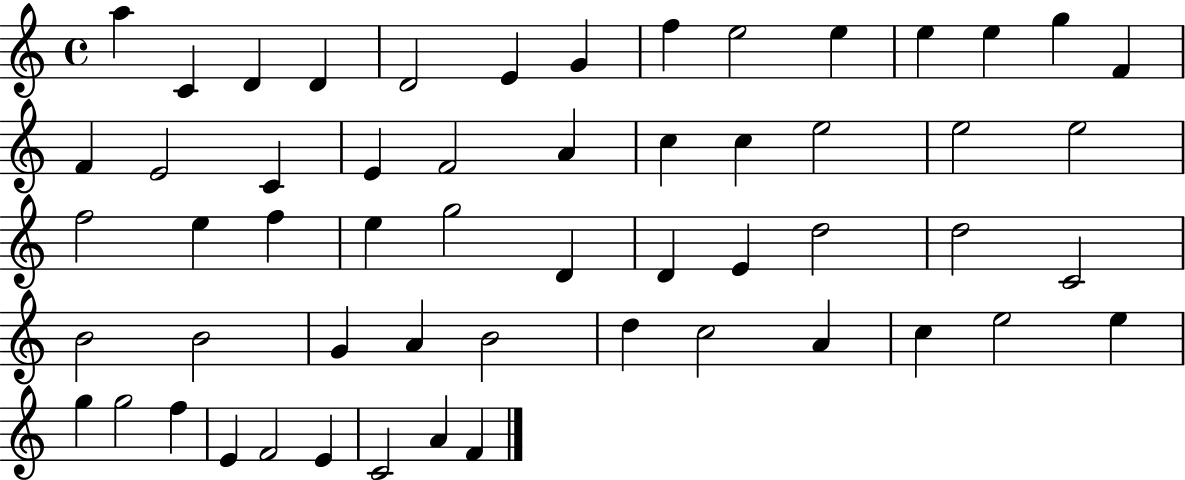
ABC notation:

X:1
T:
M:C
L:1/8
K:C
a2 C2 D2 D2 | D4 E2 G2 | f2 e4 e2 | e2 e2 g2 F2 |
F2 E4 C2 | E2 F4 A2 | c2 c2 e4 | e4 e4 |
f4 e2 f2 | e2 g4 D2 | D2 E2 d4 | d4 C4 |
B4 B4 | G2 A2 B4 | d2 c4 A2 | c2 e4 e2 |
g2 g4 f2 | E2 F4 E2 | C4 A2 F2 |]